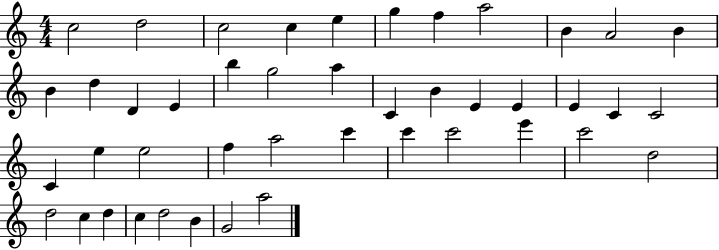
{
  \clef treble
  \numericTimeSignature
  \time 4/4
  \key c \major
  c''2 d''2 | c''2 c''4 e''4 | g''4 f''4 a''2 | b'4 a'2 b'4 | \break b'4 d''4 d'4 e'4 | b''4 g''2 a''4 | c'4 b'4 e'4 e'4 | e'4 c'4 c'2 | \break c'4 e''4 e''2 | f''4 a''2 c'''4 | c'''4 c'''2 e'''4 | c'''2 d''2 | \break d''2 c''4 d''4 | c''4 d''2 b'4 | g'2 a''2 | \bar "|."
}